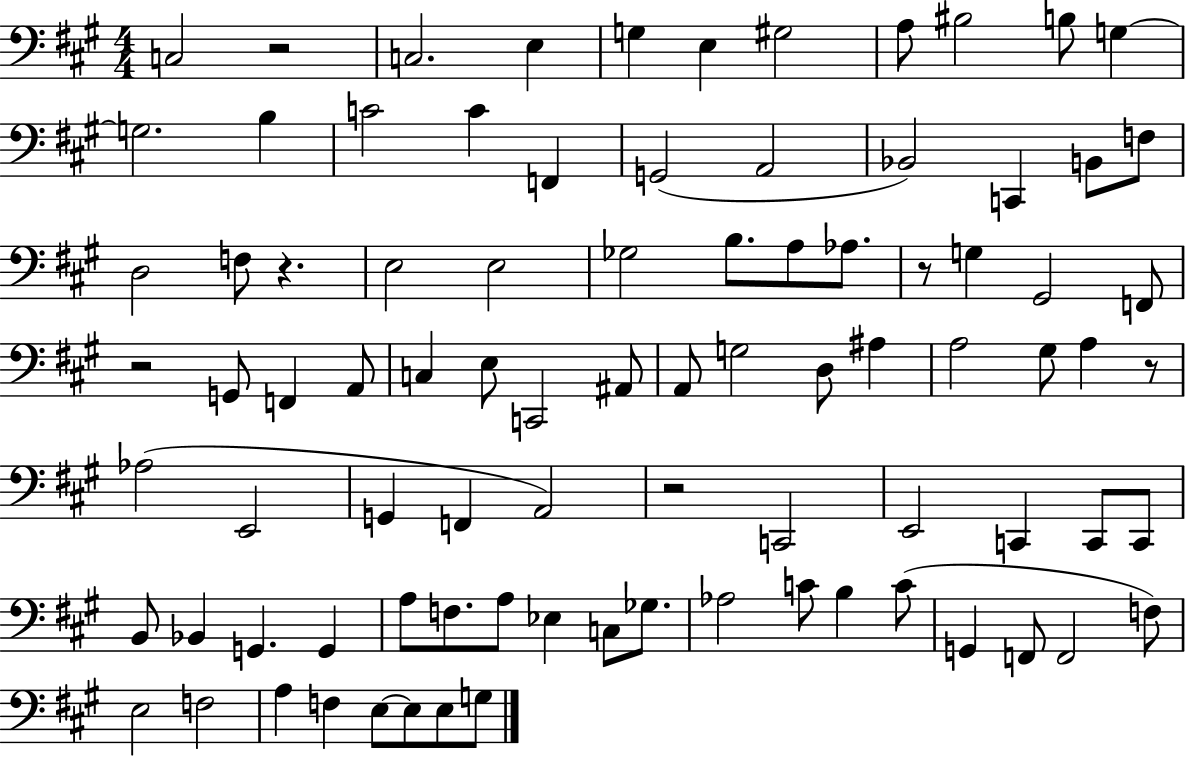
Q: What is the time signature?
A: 4/4